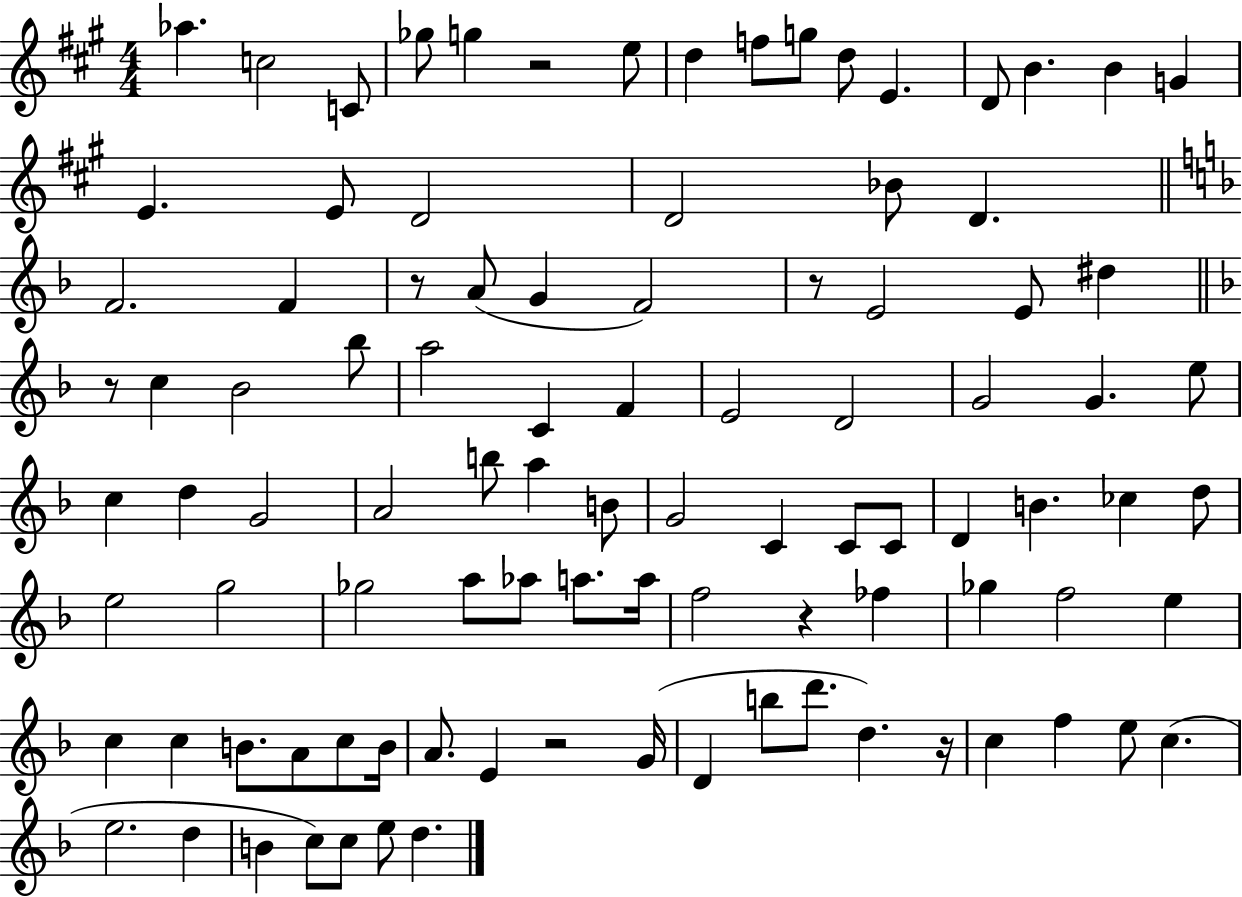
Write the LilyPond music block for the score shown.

{
  \clef treble
  \numericTimeSignature
  \time 4/4
  \key a \major
  aes''4. c''2 c'8 | ges''8 g''4 r2 e''8 | d''4 f''8 g''8 d''8 e'4. | d'8 b'4. b'4 g'4 | \break e'4. e'8 d'2 | d'2 bes'8 d'4. | \bar "||" \break \key d \minor f'2. f'4 | r8 a'8( g'4 f'2) | r8 e'2 e'8 dis''4 | \bar "||" \break \key d \minor r8 c''4 bes'2 bes''8 | a''2 c'4 f'4 | e'2 d'2 | g'2 g'4. e''8 | \break c''4 d''4 g'2 | a'2 b''8 a''4 b'8 | g'2 c'4 c'8 c'8 | d'4 b'4. ces''4 d''8 | \break e''2 g''2 | ges''2 a''8 aes''8 a''8. a''16 | f''2 r4 fes''4 | ges''4 f''2 e''4 | \break c''4 c''4 b'8. a'8 c''8 b'16 | a'8. e'4 r2 g'16( | d'4 b''8 d'''8. d''4.) r16 | c''4 f''4 e''8 c''4.( | \break e''2. d''4 | b'4 c''8) c''8 e''8 d''4. | \bar "|."
}